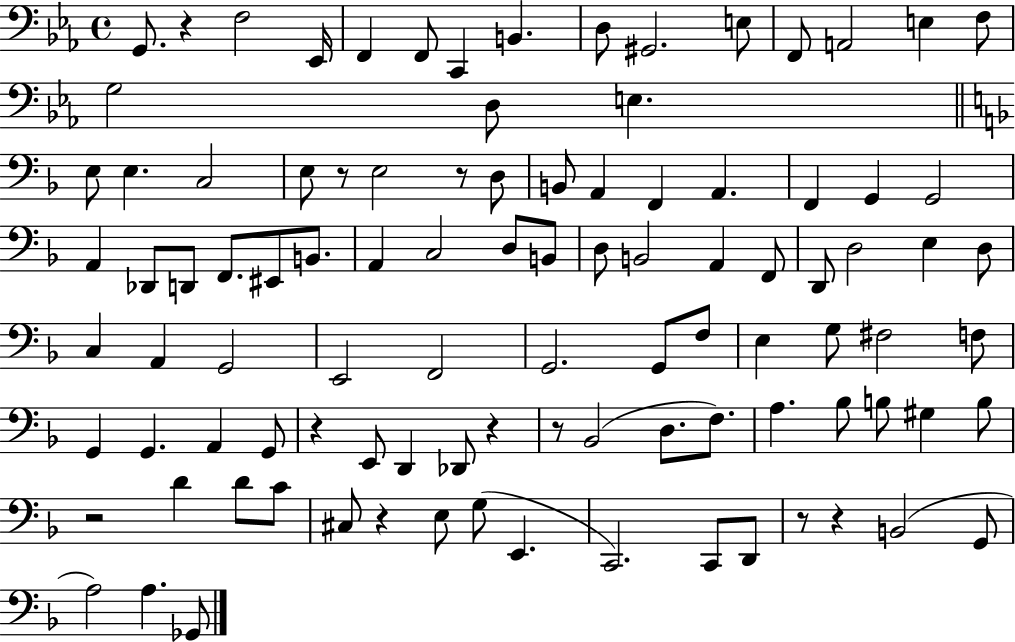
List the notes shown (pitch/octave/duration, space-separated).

G2/e. R/q F3/h Eb2/s F2/q F2/e C2/q B2/q. D3/e G#2/h. E3/e F2/e A2/h E3/q F3/e G3/h D3/e E3/q. E3/e E3/q. C3/h E3/e R/e E3/h R/e D3/e B2/e A2/q F2/q A2/q. F2/q G2/q G2/h A2/q Db2/e D2/e F2/e. E#2/e B2/e. A2/q C3/h D3/e B2/e D3/e B2/h A2/q F2/e D2/e D3/h E3/q D3/e C3/q A2/q G2/h E2/h F2/h G2/h. G2/e F3/e E3/q G3/e F#3/h F3/e G2/q G2/q. A2/q G2/e R/q E2/e D2/q Db2/e R/q R/e Bb2/h D3/e. F3/e. A3/q. Bb3/e B3/e G#3/q B3/e R/h D4/q D4/e C4/e C#3/e R/q E3/e G3/e E2/q. C2/h. C2/e D2/e R/e R/q B2/h G2/e A3/h A3/q. Gb2/e